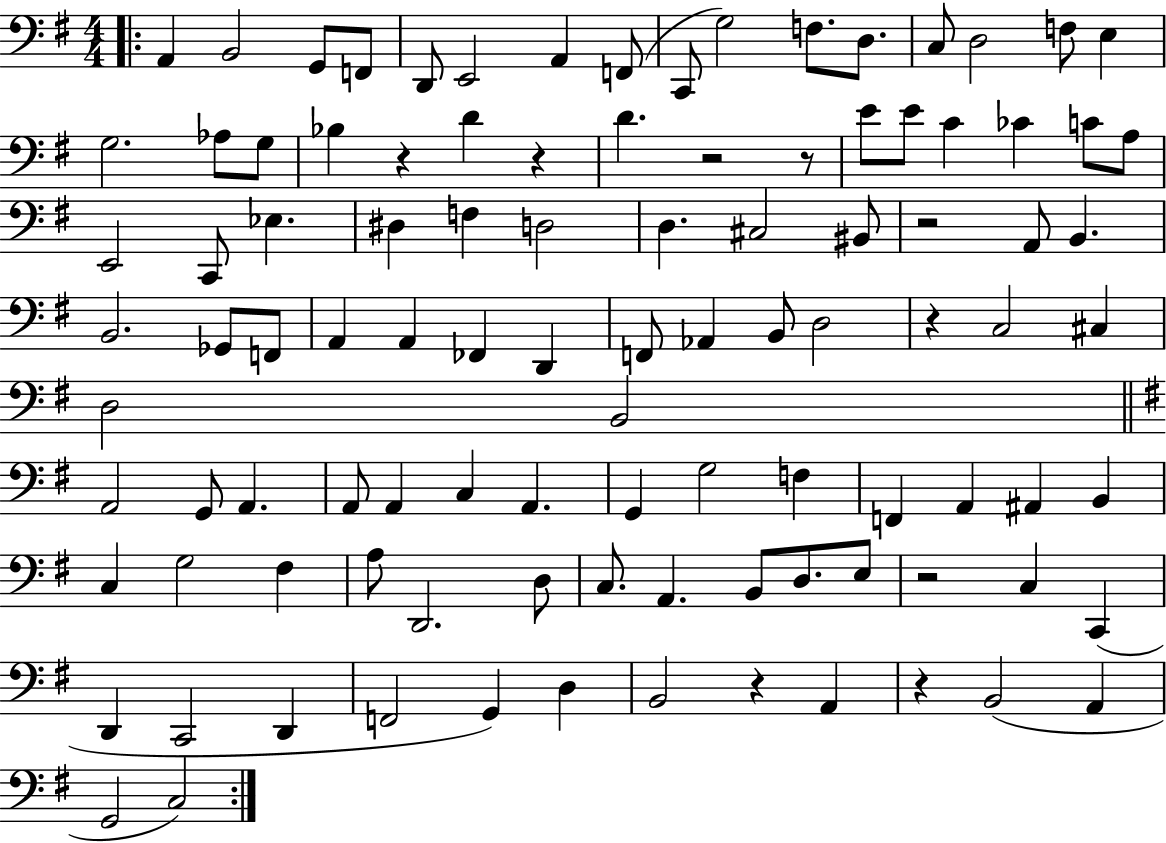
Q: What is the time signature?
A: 4/4